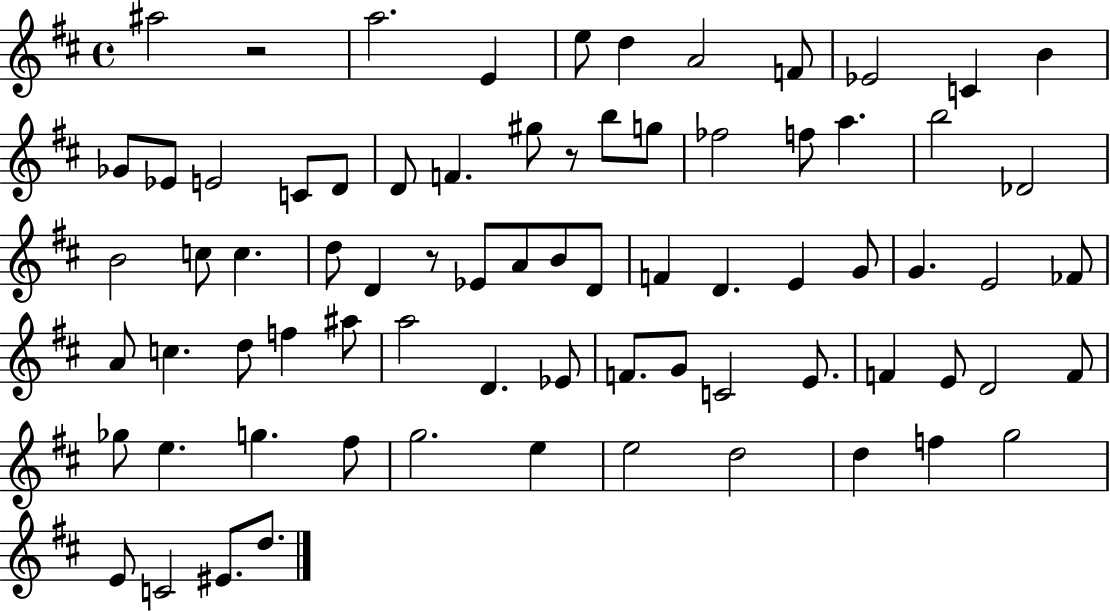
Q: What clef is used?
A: treble